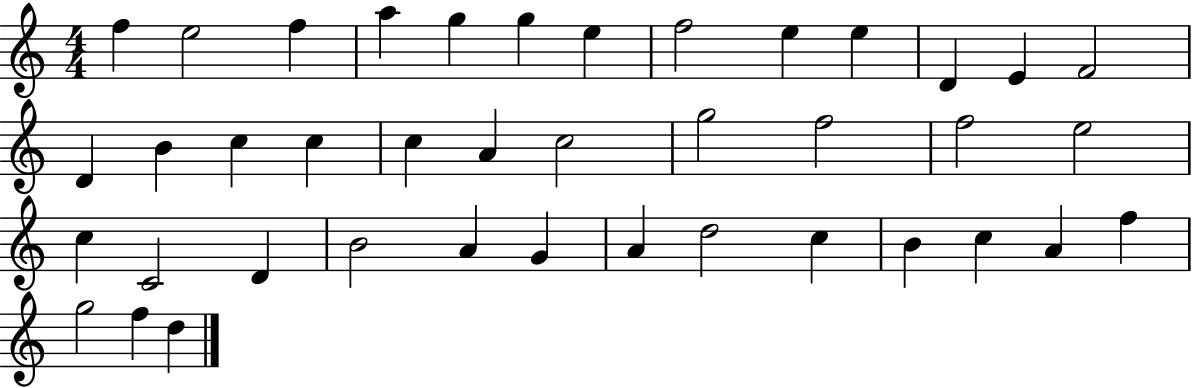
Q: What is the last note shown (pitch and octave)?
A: D5